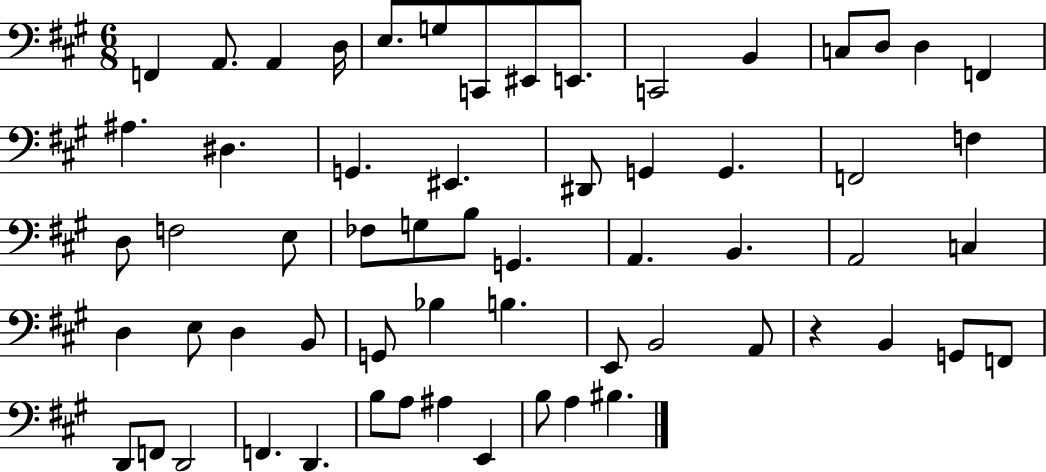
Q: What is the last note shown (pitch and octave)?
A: B#3